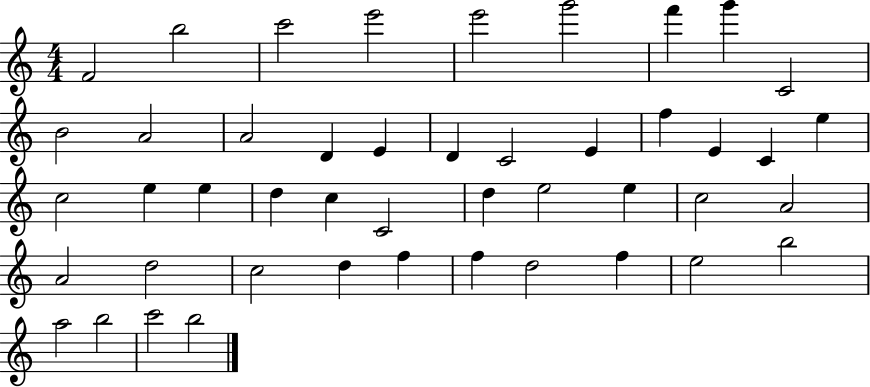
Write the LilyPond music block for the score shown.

{
  \clef treble
  \numericTimeSignature
  \time 4/4
  \key c \major
  f'2 b''2 | c'''2 e'''2 | e'''2 g'''2 | f'''4 g'''4 c'2 | \break b'2 a'2 | a'2 d'4 e'4 | d'4 c'2 e'4 | f''4 e'4 c'4 e''4 | \break c''2 e''4 e''4 | d''4 c''4 c'2 | d''4 e''2 e''4 | c''2 a'2 | \break a'2 d''2 | c''2 d''4 f''4 | f''4 d''2 f''4 | e''2 b''2 | \break a''2 b''2 | c'''2 b''2 | \bar "|."
}